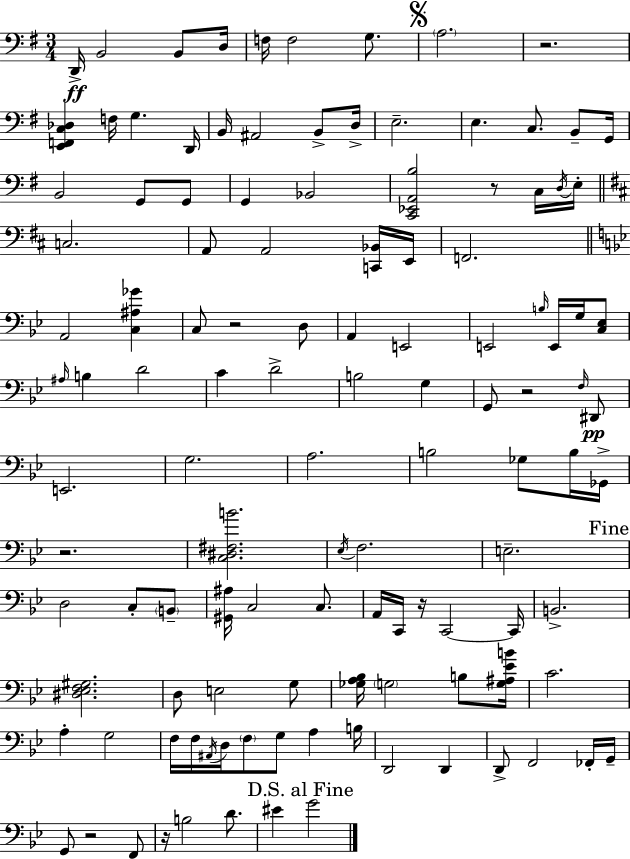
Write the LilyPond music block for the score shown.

{
  \clef bass
  \numericTimeSignature
  \time 3/4
  \key e \minor
  d,16->\ff b,2 b,8 d16 | f16 f2 g8. | \mark \markup { \musicglyph "scripts.segno" } \parenthesize a2. | r2. | \break <e, f, c des>4 f16 g4. d,16 | b,16 ais,2 b,8-> d16-> | e2.-- | e4. c8. b,8-- g,16 | \break b,2 g,8 g,8 | g,4 bes,2 | <c, ees, a, b>2 r8 c16 \acciaccatura { d16 } e16-. | \bar "||" \break \key d \major c2. | a,8 a,2 <c, bes,>16 e,16 | f,2. | \bar "||" \break \key bes \major a,2 <c ais ges'>4 | c8 r2 d8 | a,4 e,2 | e,2 \grace { b16 } e,16 g16 <c ees>8 | \break \grace { ais16 } b4 d'2 | c'4 d'2-> | b2 g4 | g,8 r2 \grace { f16 }\pp dis,8 | \break e,2. | g2. | a2. | b2 ges8 b16 ges,16-> | \break r2. | <c dis fis b'>2. | \acciaccatura { ees16 } f2. | e2.-- | \break \once \override Score.RehearsalMark.break-visibility = #begin-of-line-invisible \once \override Score.RehearsalMark.self-alignment-X = #RIGHT \mark "Fine" d2 c8-. \parenthesize b,8-- | <gis, ais>16 c2 c8. | a,16 c,16 r16 c,2~ c,16 | b,2.-> | \break <dis ees f gis>2. | d8 e2 g8 | <ges a bes>16 \parenthesize g2 b8 <g ais ees' b'>16 | c'2. | \break a4-. g2 | f16 f16 \acciaccatura { ais,16 } d16 \parenthesize f8 g8 a4 b16 | d,2 d,4 | d,8-> f,2 fes,16-. g,16-- | \break g,8 r2 f,8 | r16 b2 d'8. | eis'4 g'2 | \once \override Score.RehearsalMark.break-visibility = #begin-of-line-invisible \once \override Score.RehearsalMark.self-alignment-X = #RIGHT \mark "D.S. al Fine" \bar "|."
}